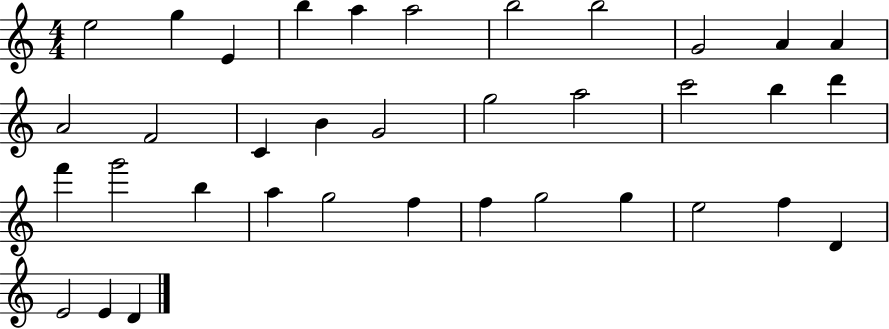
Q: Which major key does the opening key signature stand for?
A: C major